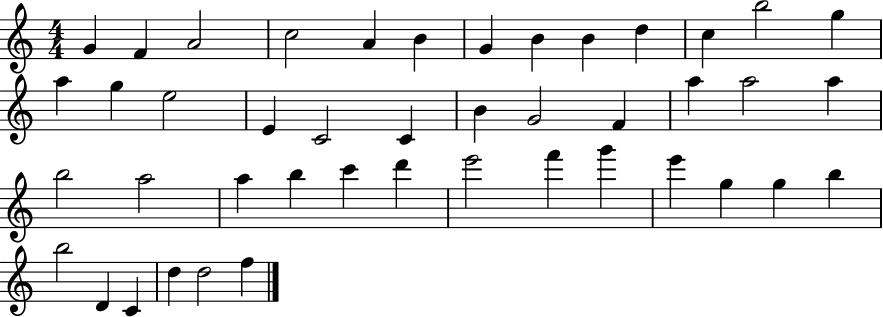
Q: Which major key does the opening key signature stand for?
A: C major